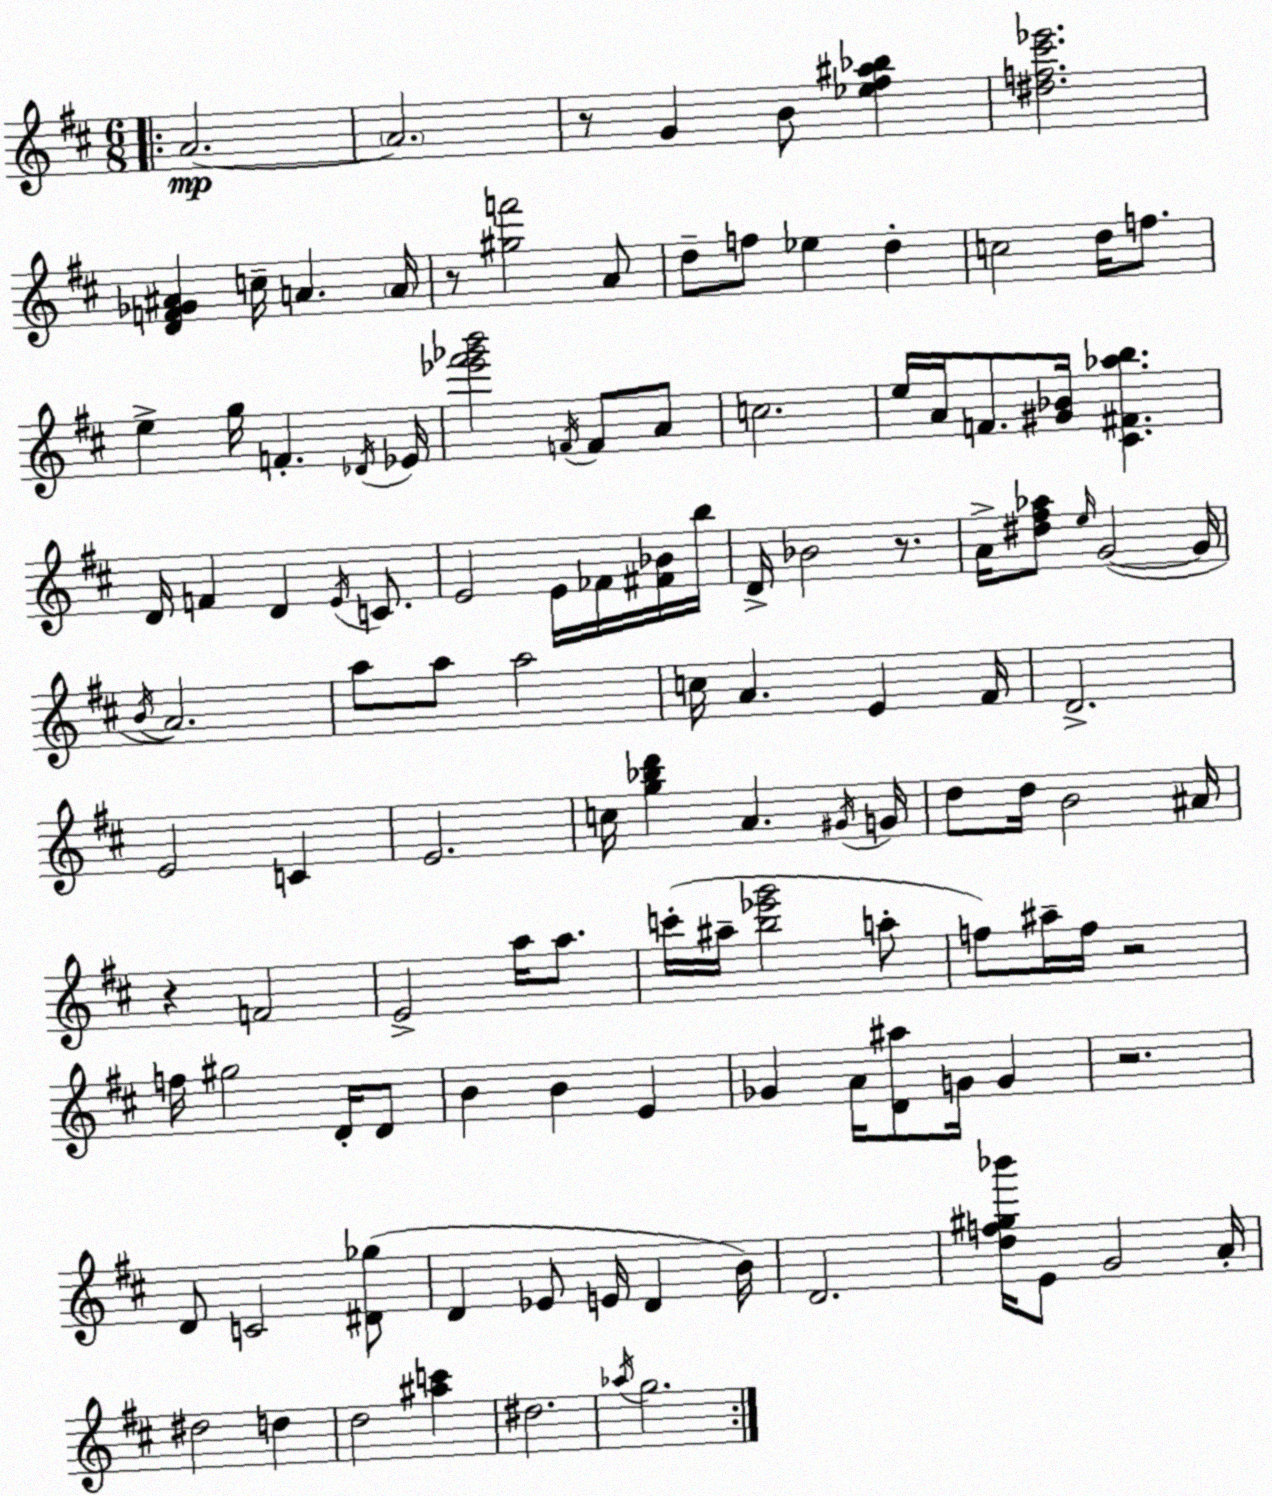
X:1
T:
M:6/8
L:1/8
K:D
|: !mp!A6- | A6 | z G2 B [_ef^a_b]2 | [^d=fc'_e']6 |
[D=F_G^A]2 !tenuto!=c/2 =A3 =A/2 | z [^g=f']4 A | !tenuto!d =f _e2 .d2 | =c4 d/2 =f3/2 |
!accent!e2 g/2 .=F3 {/_D/2} _E/2 | [_e'f'_g'b']4 {/=F/2} =F A | =c6 | e/2 A/2 =F3/2 [^G_B]/2 [C^F_a=b]3 |
D/2 =F2 D2 {/E/2} =C3/2 | E4 E/2 _F/2 [^F_B]/2 =b/2 | !accent!D/2 _B4 z3/2 | !accent!A/2 [^df_a] {e/2} (G4- G/2 |
{/B/2} A6) | a a a4 | =c/2 A3 E2 F/2 | !accent!D6 |
E4 =C2 | E6 | =c/2 [g_bd']2 A3 {/^G/2} =G/2 | d d/2 B4 ^A/2 |
z2 =F4 | !accent!E4 a/2 a3/2 | (.=c'/2 !tenuto!^a/2 [b_e'g']4 .=a | =f) !tenuto!^a/2 =f/2 z4 |
=f/2 ^g4 .D/2 D | B2 B2 E2 | _G2 A/2 [D^a] =G/2 =G2 | z6 |
D =C4 ([^D_g] | D2 _E =E/2 D2 B/2) | D6 | [d=f^g_b']/2 E =G4 .A/2 |
^d4 =d2 | d4 [^a=c']2 | ^d6 | {/_a/2} g6 :|